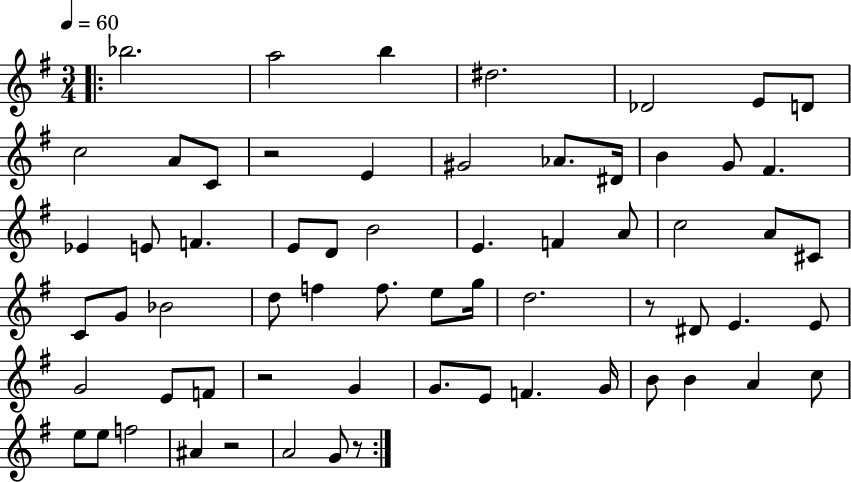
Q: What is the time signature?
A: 3/4